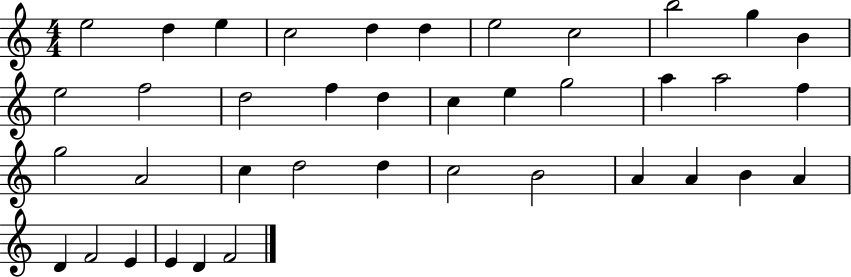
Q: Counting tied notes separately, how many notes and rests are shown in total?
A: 39